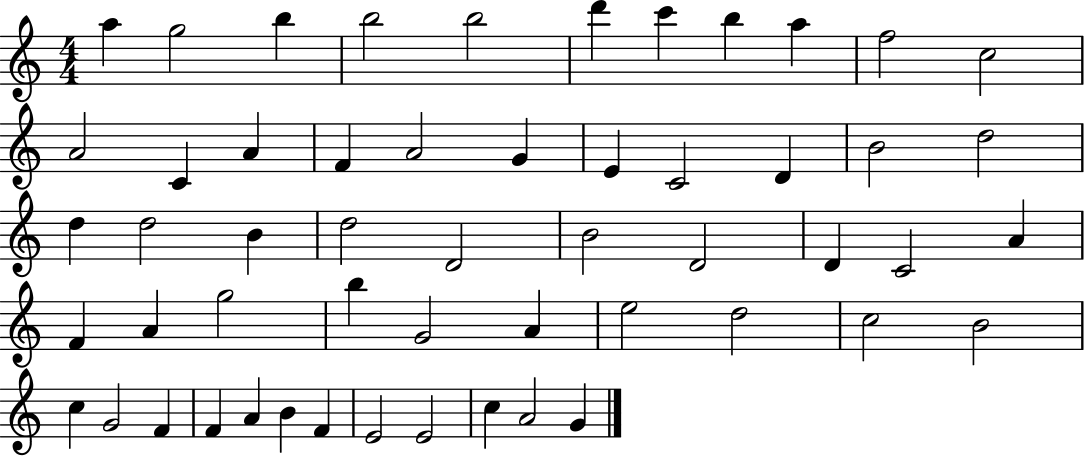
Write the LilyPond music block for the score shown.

{
  \clef treble
  \numericTimeSignature
  \time 4/4
  \key c \major
  a''4 g''2 b''4 | b''2 b''2 | d'''4 c'''4 b''4 a''4 | f''2 c''2 | \break a'2 c'4 a'4 | f'4 a'2 g'4 | e'4 c'2 d'4 | b'2 d''2 | \break d''4 d''2 b'4 | d''2 d'2 | b'2 d'2 | d'4 c'2 a'4 | \break f'4 a'4 g''2 | b''4 g'2 a'4 | e''2 d''2 | c''2 b'2 | \break c''4 g'2 f'4 | f'4 a'4 b'4 f'4 | e'2 e'2 | c''4 a'2 g'4 | \break \bar "|."
}